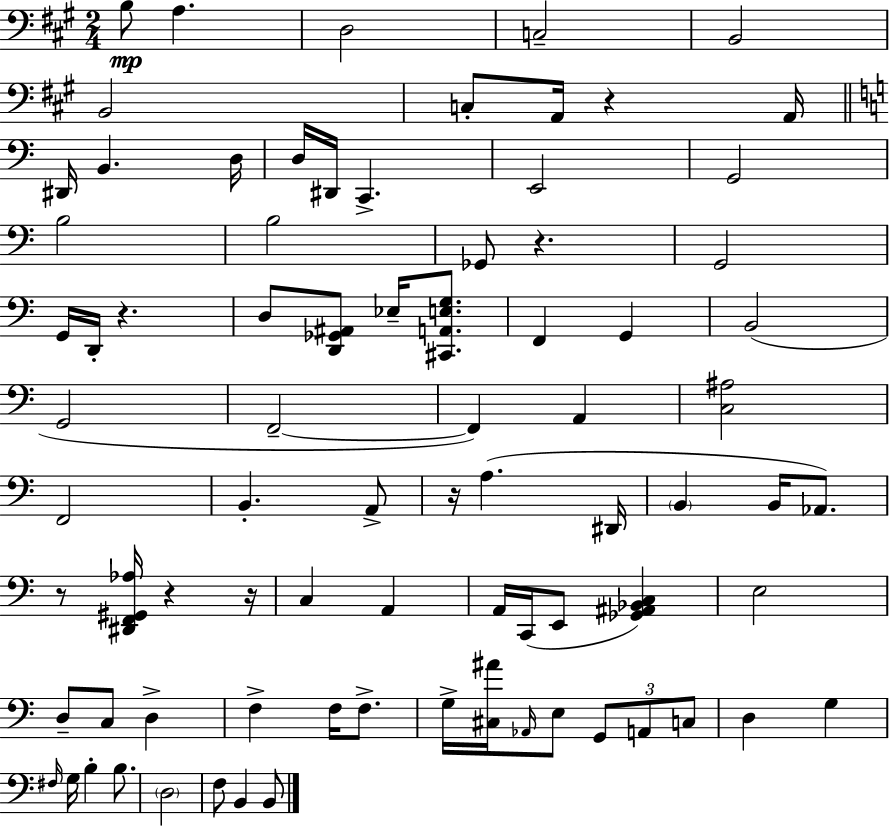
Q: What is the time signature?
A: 2/4